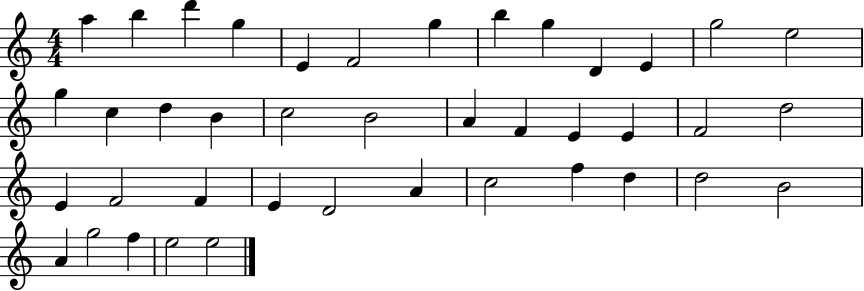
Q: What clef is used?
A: treble